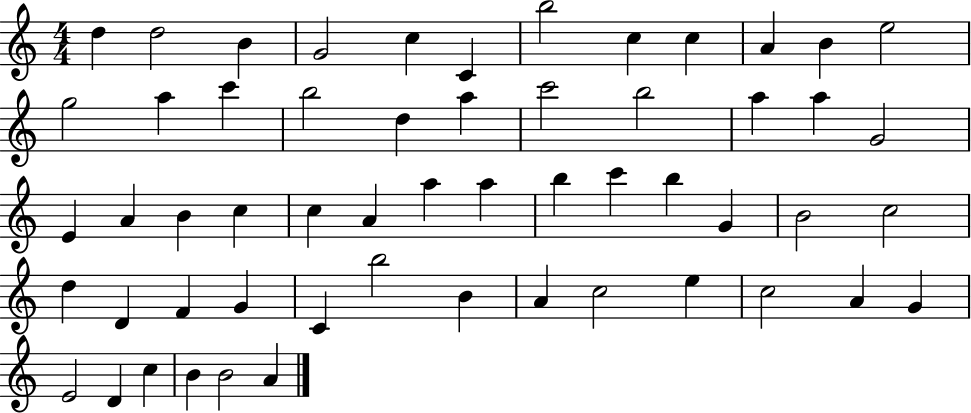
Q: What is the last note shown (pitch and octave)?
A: A4